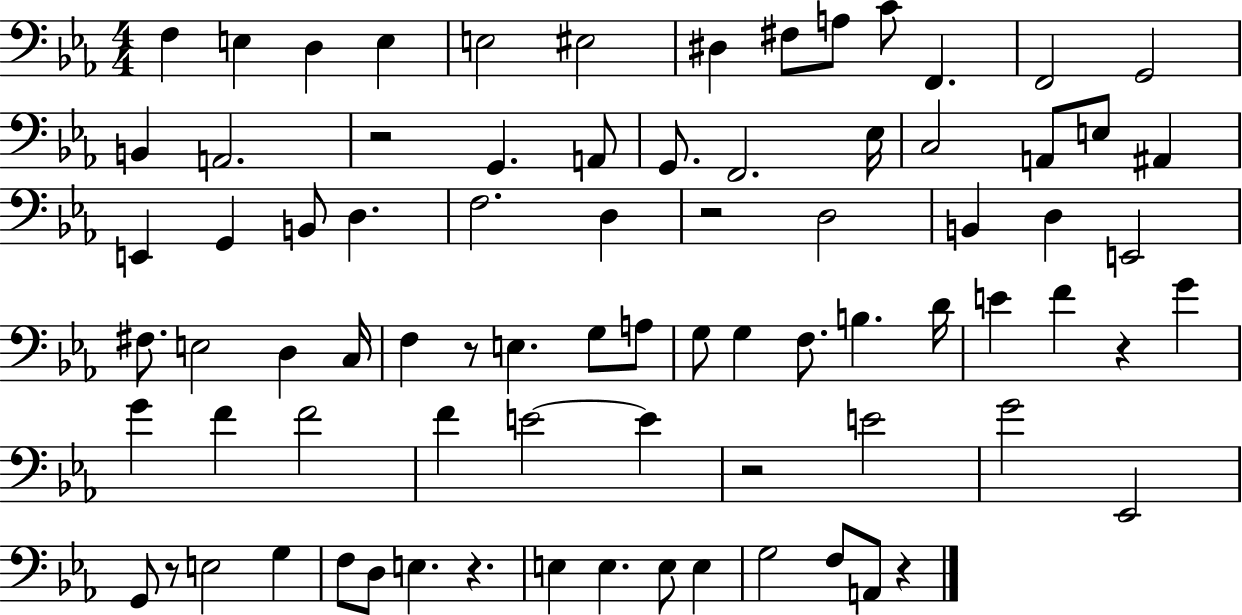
F3/q E3/q D3/q E3/q E3/h E#3/h D#3/q F#3/e A3/e C4/e F2/q. F2/h G2/h B2/q A2/h. R/h G2/q. A2/e G2/e. F2/h. Eb3/s C3/h A2/e E3/e A#2/q E2/q G2/q B2/e D3/q. F3/h. D3/q R/h D3/h B2/q D3/q E2/h F#3/e. E3/h D3/q C3/s F3/q R/e E3/q. G3/e A3/e G3/e G3/q F3/e. B3/q. D4/s E4/q F4/q R/q G4/q G4/q F4/q F4/h F4/q E4/h E4/q R/h E4/h G4/h Eb2/h G2/e R/e E3/h G3/q F3/e D3/e E3/q. R/q. E3/q E3/q. E3/e E3/q G3/h F3/e A2/e R/q